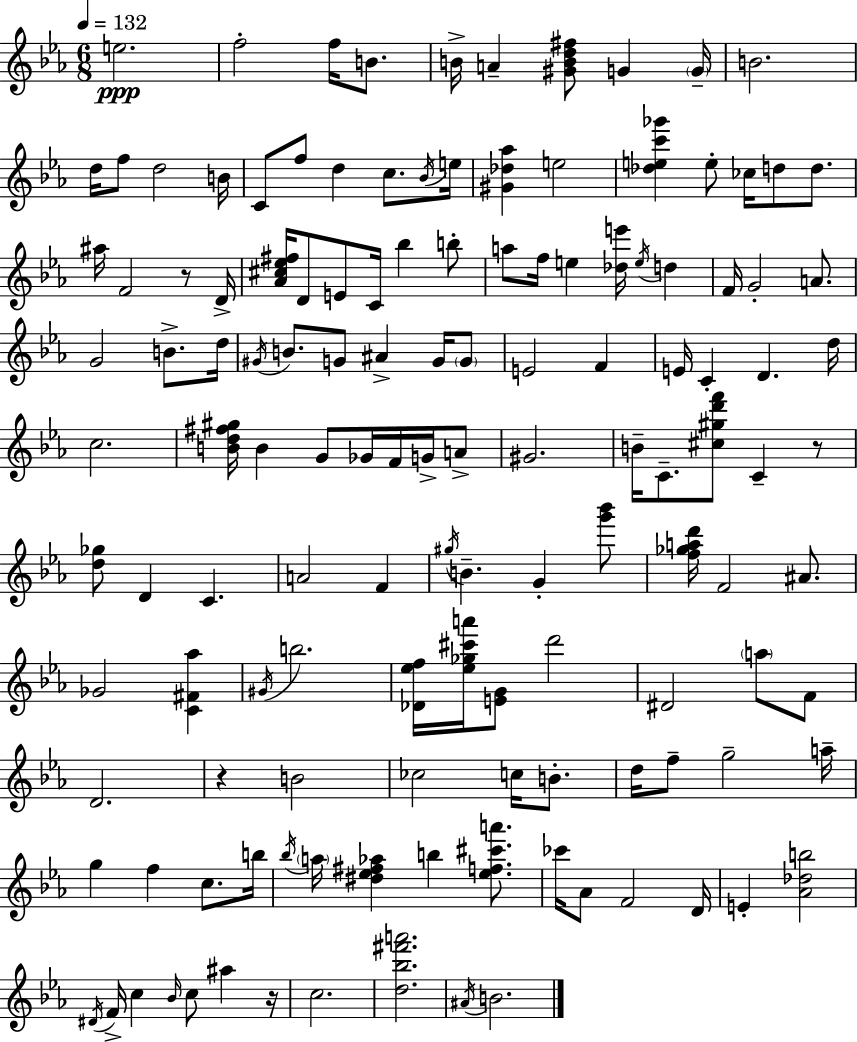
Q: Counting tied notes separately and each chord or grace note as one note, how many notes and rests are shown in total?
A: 134